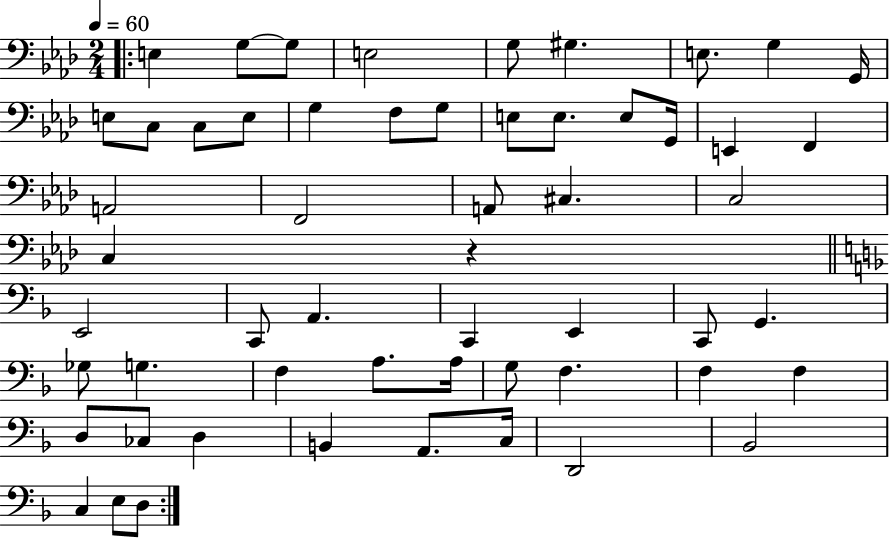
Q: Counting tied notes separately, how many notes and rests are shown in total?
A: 56